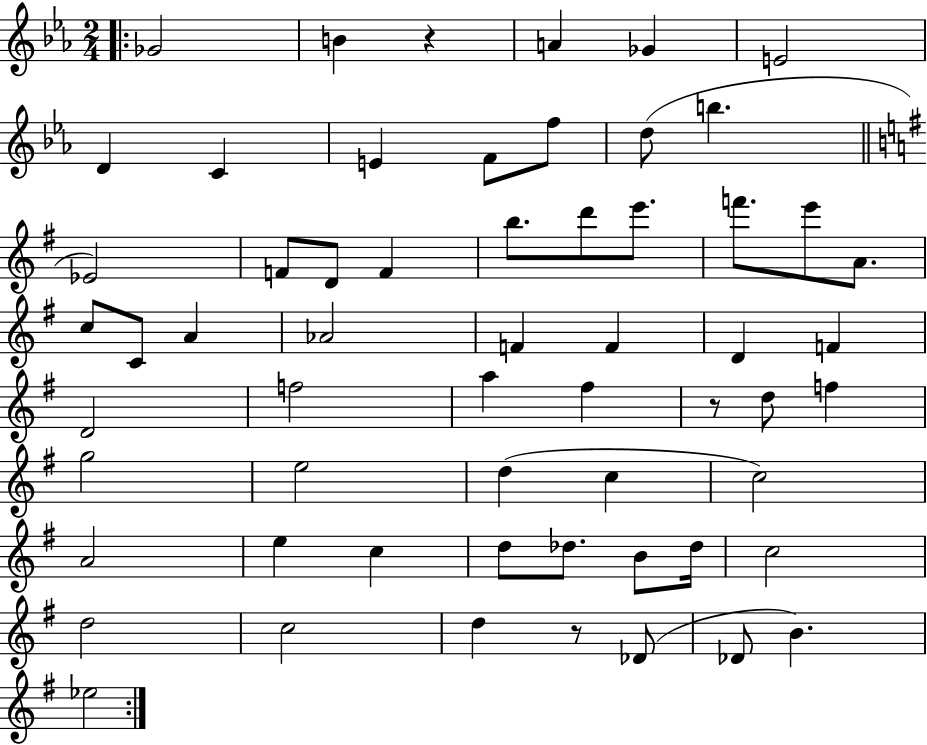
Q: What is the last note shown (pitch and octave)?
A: Eb5